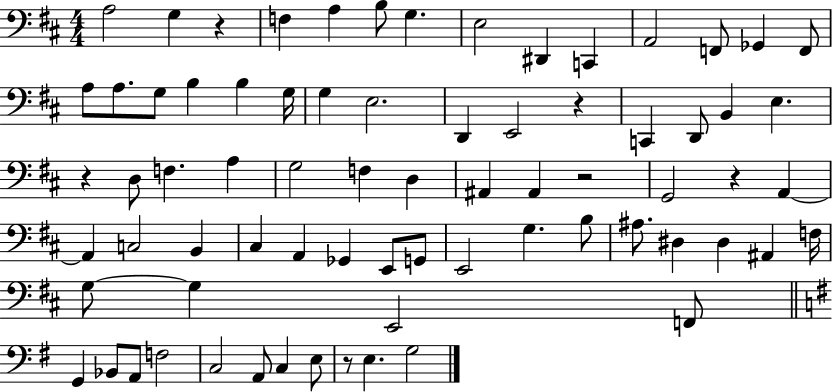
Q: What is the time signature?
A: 4/4